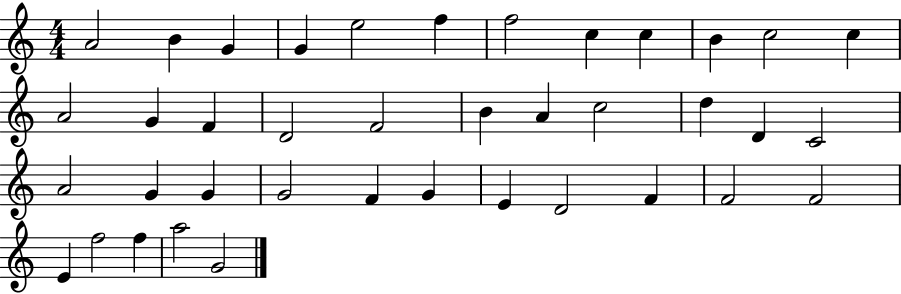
A4/h B4/q G4/q G4/q E5/h F5/q F5/h C5/q C5/q B4/q C5/h C5/q A4/h G4/q F4/q D4/h F4/h B4/q A4/q C5/h D5/q D4/q C4/h A4/h G4/q G4/q G4/h F4/q G4/q E4/q D4/h F4/q F4/h F4/h E4/q F5/h F5/q A5/h G4/h